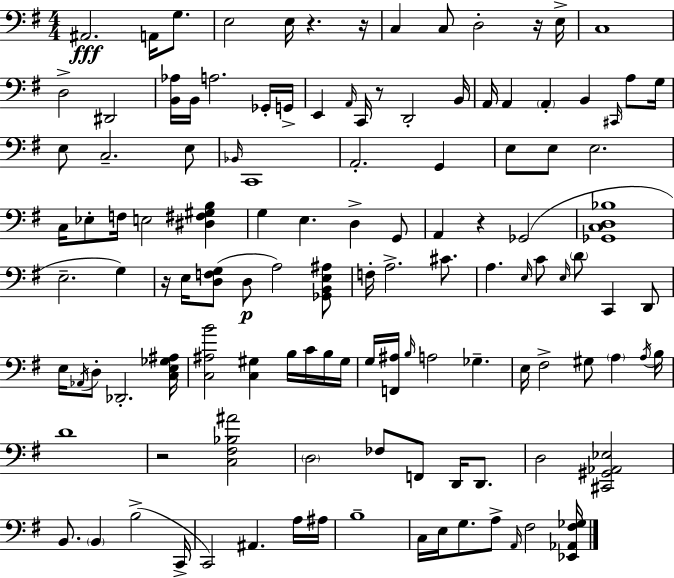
{
  \clef bass
  \numericTimeSignature
  \time 4/4
  \key e \minor
  ais,2.\fff a,16 g8. | e2 e16 r4. r16 | c4 c8 d2-. r16 e16-> | c1 | \break d2-> dis,2 | <b, aes>16 b,16 a2. ges,16-. g,16-> | e,4 \grace { a,16 } c,16 r8 d,2-. b,16 | a,16 a,4 \parenthesize a,4-. b,4 \grace { cis,16 } a8 g16 | \break e8 c2.-- e8 | \grace { bes,16 } c,1 | a,2.-. g,4 | e8 e8 e2. | \break c16 ees8-. f16 e2 <dis fis gis b>4 | g4 e4. d4-> g,8 | a,4 r4 ges,2( | <ges, c d bes>1 | \break e2.-- g4) | r16 e16 <d f g>8( d8\p a2) <ges, b, e ais>8 | f16-. a2.-> cis'8. | a4. \grace { e16 } c'8 \grace { e16 } \parenthesize d'8 c,4 d,8 | \break e16 \acciaccatura { aes,16 } d8-. des,2.-. <c e ges ais>16 | <c ais b'>2 <c gis>4 b16 c'16 b16 gis16 | g16 <f, ais>16 \grace { b16 } a2 ges4.-- | e16 fis2-> gis8 \parenthesize a4 \acciaccatura { a16 } b16 | \break d'1 | r2 <c fis bes ais'>2 | \parenthesize d2 fes8 f,8 d,16 d,8. | d2 <cis, gis, aes, ees>2 | \break b,8. \parenthesize b,4 b2->( c,16-> | c,2) ais,4. a16 ais16 | b1-- | c16 e16 g8. a8-> \grace { a,16 } fis2 <ees, aes, fis ges>16 | \break \bar "|."
}